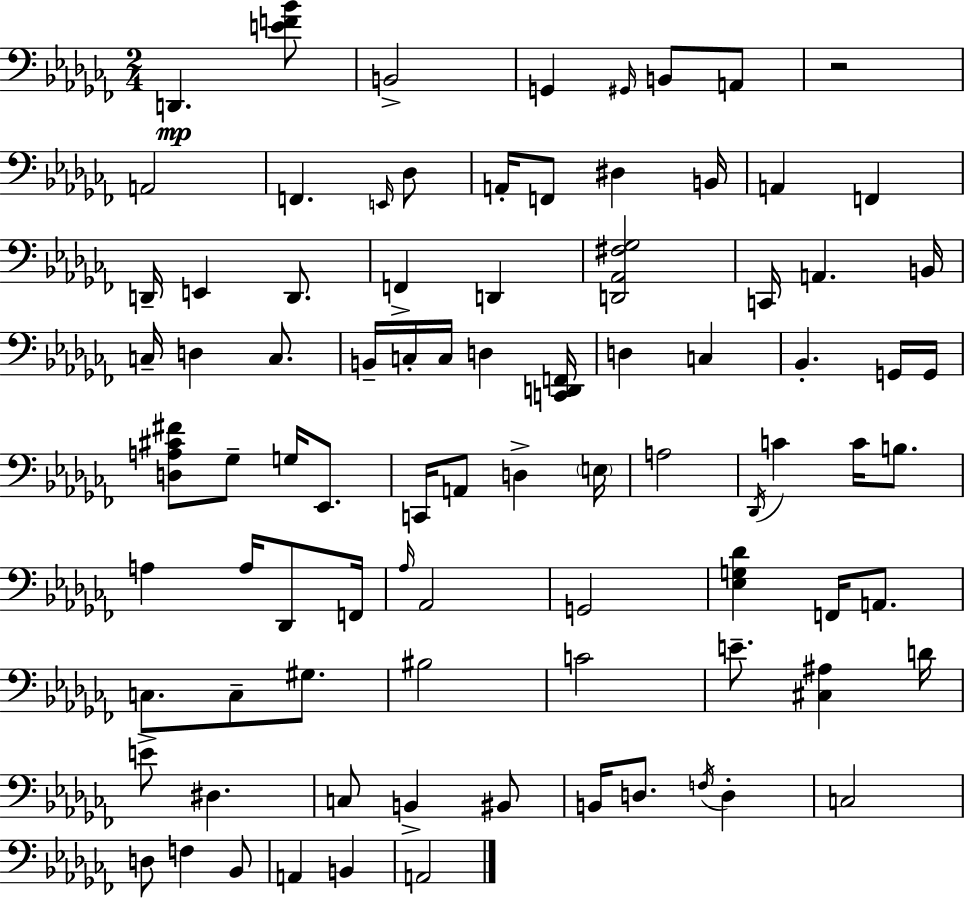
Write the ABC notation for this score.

X:1
T:
M:2/4
L:1/8
K:Abm clef=bass
!mp!=D,,3 [=E=FB] | !accent!=B,,4 | =G,,2 {^G,,/2} =B,, =A,, | z4 |
=A,,4 | =F,,3 {=E,,/2} D, | .=A,,/2 =F,, ^D,2 =B,,/2 | =A,,2 =F,,2 |
!tenuto!=D,,/2 =E,,2 =D,,3/2 | !accent!=F,,2 =D,,2 | [=D,,A,,^F,G,]4 | =C,,/2 =A,,3 =B,,/2 |
!tenuto!=C,/2 =D,2 =C,3/2 | !tenuto!=B,,/2 .=C,/2 =C,/2 =D,2 [=C,,=D,,=F,,]/2 | =D,2 =C,2 | .B,,3 =G,,/2 =G,,/2 |
[=D,=A,^C^F] !tenuto!G, =G,/2 E,,3/2 | =C,,/2 =A,, !accent!=D,2 =E,/2 | =A,4 | {/D,,/2} =C2 =C/2 =B,3/2 |
=A,2 =A,/2 D,, =F,,/2 | {A,/2} A,,4 | =G,,4 | [E,=G,D]2 =F,,/2 =A,,3/2 |
=C,3/2 !tenuto!=C, ^G,3/2 | ^B,4 | =C4 | !tenuto!=E3/2 [^C,^A,]2 =D/2 |
!accent!=E ^D,3 | =C, !accent!=B,,2 ^B,, | =B,,/2 =D,3/2 {/=F,/2} .=D,2 | =C,4 |
=D, =F,2 B,, | =A,,2 =B,,2 | =A,,4 |]